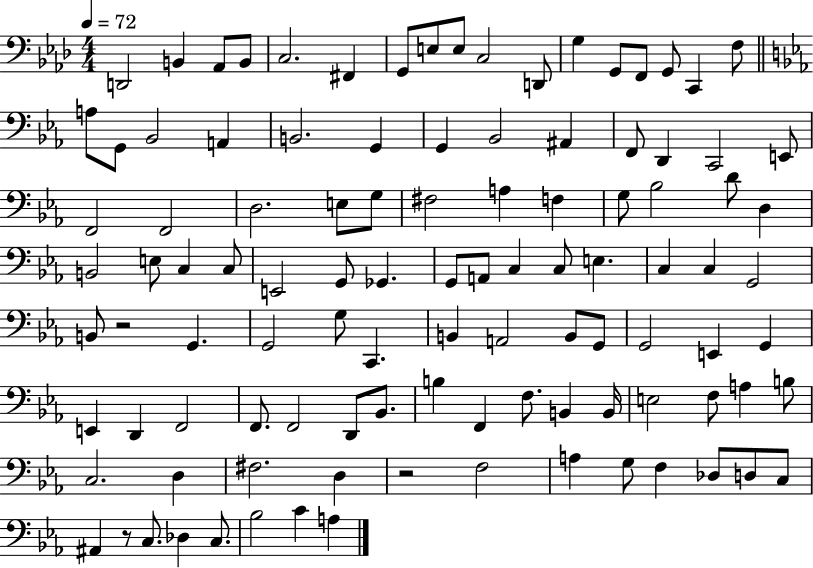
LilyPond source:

{
  \clef bass
  \numericTimeSignature
  \time 4/4
  \key aes \major
  \tempo 4 = 72
  d,2 b,4 aes,8 b,8 | c2. fis,4 | g,8 e8 e8 c2 d,8 | g4 g,8 f,8 g,8 c,4 f8 | \break \bar "||" \break \key c \minor a8 g,8 bes,2 a,4 | b,2. g,4 | g,4 bes,2 ais,4 | f,8 d,4 c,2 e,8 | \break f,2 f,2 | d2. e8 g8 | fis2 a4 f4 | g8 bes2 d'8 d4 | \break b,2 e8 c4 c8 | e,2 g,8 ges,4. | g,8 a,8 c4 c8 e4. | c4 c4 g,2 | \break b,8 r2 g,4. | g,2 g8 c,4. | b,4 a,2 b,8 g,8 | g,2 e,4 g,4 | \break e,4 d,4 f,2 | f,8. f,2 d,8 bes,8. | b4 f,4 f8. b,4 b,16 | e2 f8 a4 b8 | \break c2. d4 | fis2. d4 | r2 f2 | a4 g8 f4 des8 d8 c8 | \break ais,4 r8 c8. des4 c8. | bes2 c'4 a4 | \bar "|."
}